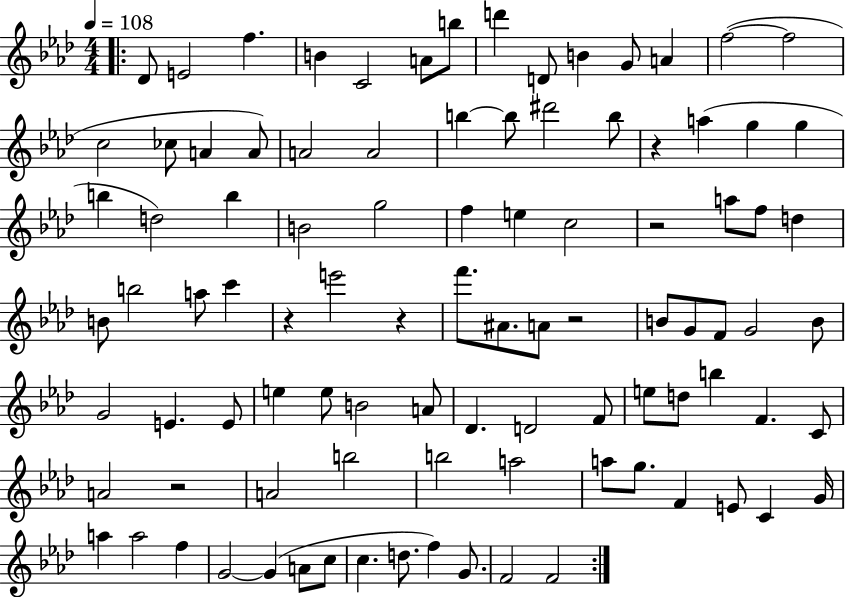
X:1
T:
M:4/4
L:1/8
Q:1/4=108
K:Ab
|: D =E4 f3 | =B2 C4 =A =b | =d'2 =D =B2 G =A2 | (f4- f4 |
c4 _c =A2 =A) | =A4 =A4 | =b2- =b ^d'4 =b | z2 (=a2 g2 g2 |
=b2 =d4) =b2 | =B4 g4 | f2 =e2 c4 | z4 =a f =d2 |
=B =b4 =a c'2 | z2 =e'4 z2 | f'3/2 ^A3/2 =A z4 | =B G F G4 =B |
G4 =E3 =E | =e2 =e =B4 =A | D3 =D4 F | =e =d =b2 F3 C |
=A4 z4 | =A4 =b4 | =b4 =a4 | =a g3/2 F2 =E C2 G/2 |
=a2 =a4 f2 | G4- (G2 =A c | c3 =d3/2 f2) G3/2 | F4 F4 :|